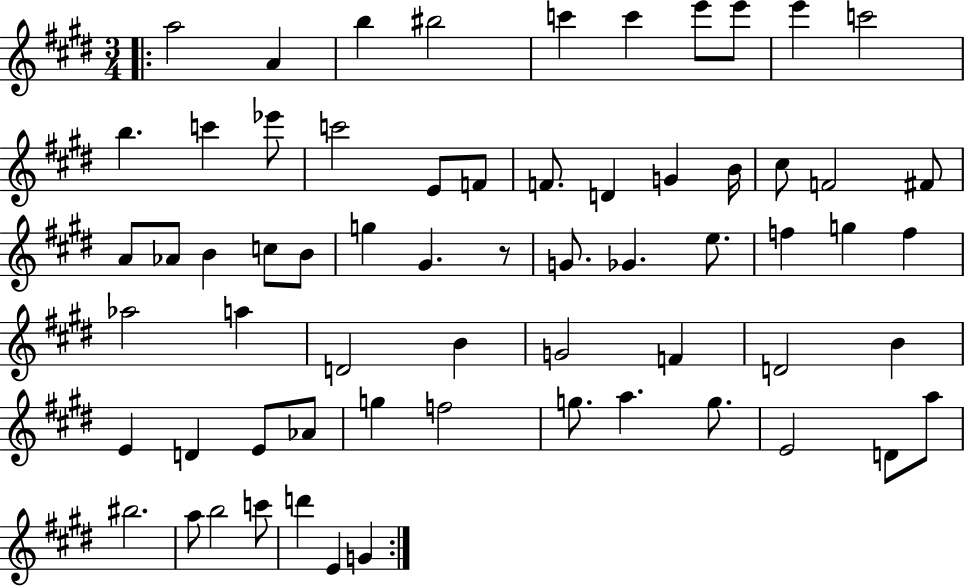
{
  \clef treble
  \numericTimeSignature
  \time 3/4
  \key e \major
  \repeat volta 2 { \bar ".|:" a''2 a'4 | b''4 bis''2 | c'''4 c'''4 e'''8 e'''8 | e'''4 c'''2 | \break b''4. c'''4 ees'''8 | c'''2 e'8 f'8 | f'8. d'4 g'4 b'16 | cis''8 f'2 fis'8 | \break a'8 aes'8 b'4 c''8 b'8 | g''4 gis'4. r8 | g'8. ges'4. e''8. | f''4 g''4 f''4 | \break aes''2 a''4 | d'2 b'4 | g'2 f'4 | d'2 b'4 | \break e'4 d'4 e'8 aes'8 | g''4 f''2 | g''8. a''4. g''8. | e'2 d'8 a''8 | \break bis''2. | a''8 b''2 c'''8 | d'''4 e'4 g'4 | }
}